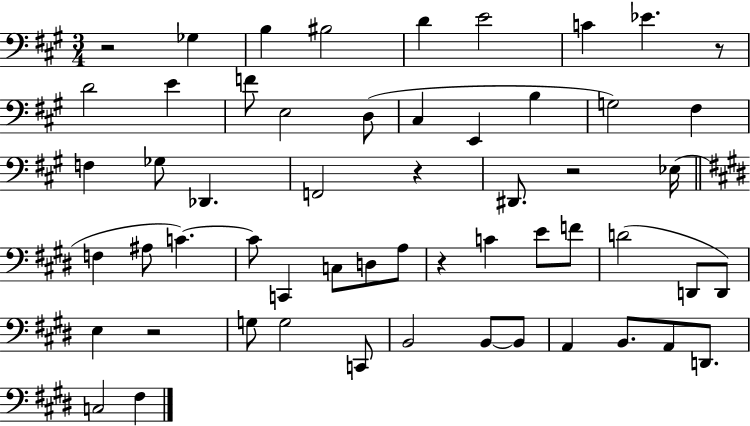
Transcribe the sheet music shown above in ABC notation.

X:1
T:
M:3/4
L:1/8
K:A clef=bass
z4 _G,2 | B,2 ^B,4 | D2 E4 | =C2 _E3 z |
D4 E2 | =F E,4 (D, | C,2 E,,2 B,2 | =G,4) F,2 |
=F,2 _G, _D,,3 | =F,,4 z2 | ^D,,3/2 z4 (_E,/2 ||
K:E clef=bass
=F,2 ^A, =C3-) | =C =C,,2 =C, =D, A, | z2 =C2 E =F | (=D4 =D,, =D,,) |
E,2 z4 | =G, =G,4 =C,, | B,,4 B,,- B,, | A,,2 B,,3/2 A,, =D,,3/2 |
=C,4 F,2 |]